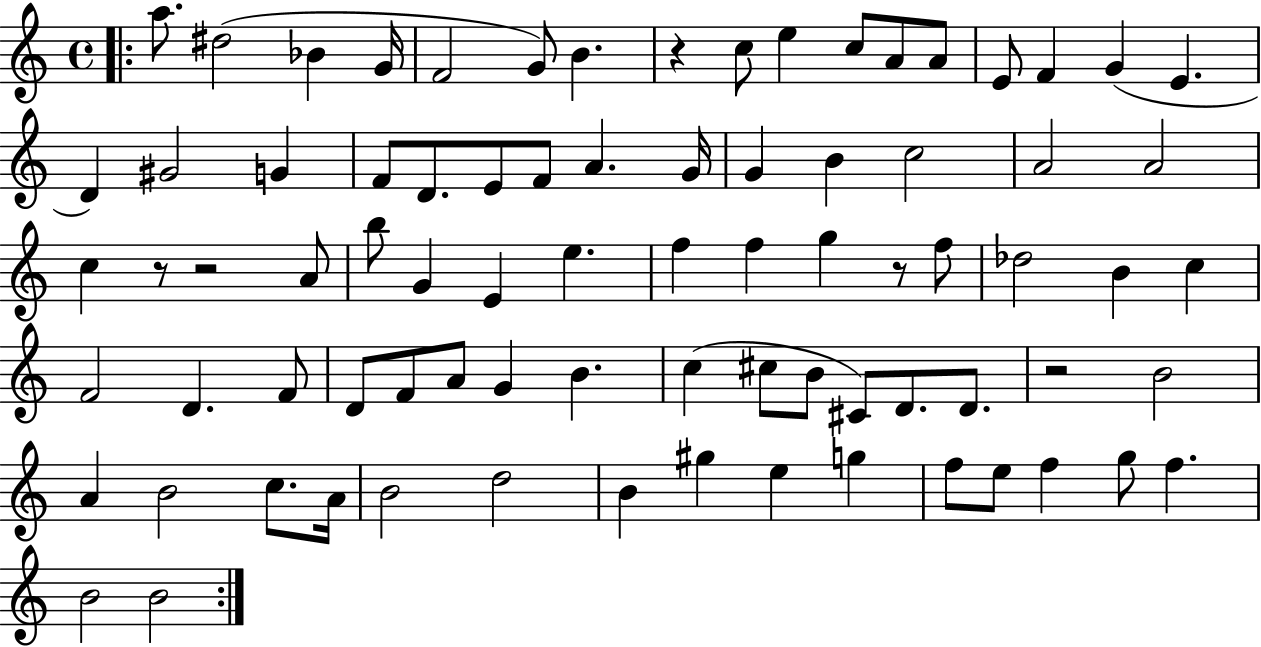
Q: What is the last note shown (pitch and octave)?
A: B4